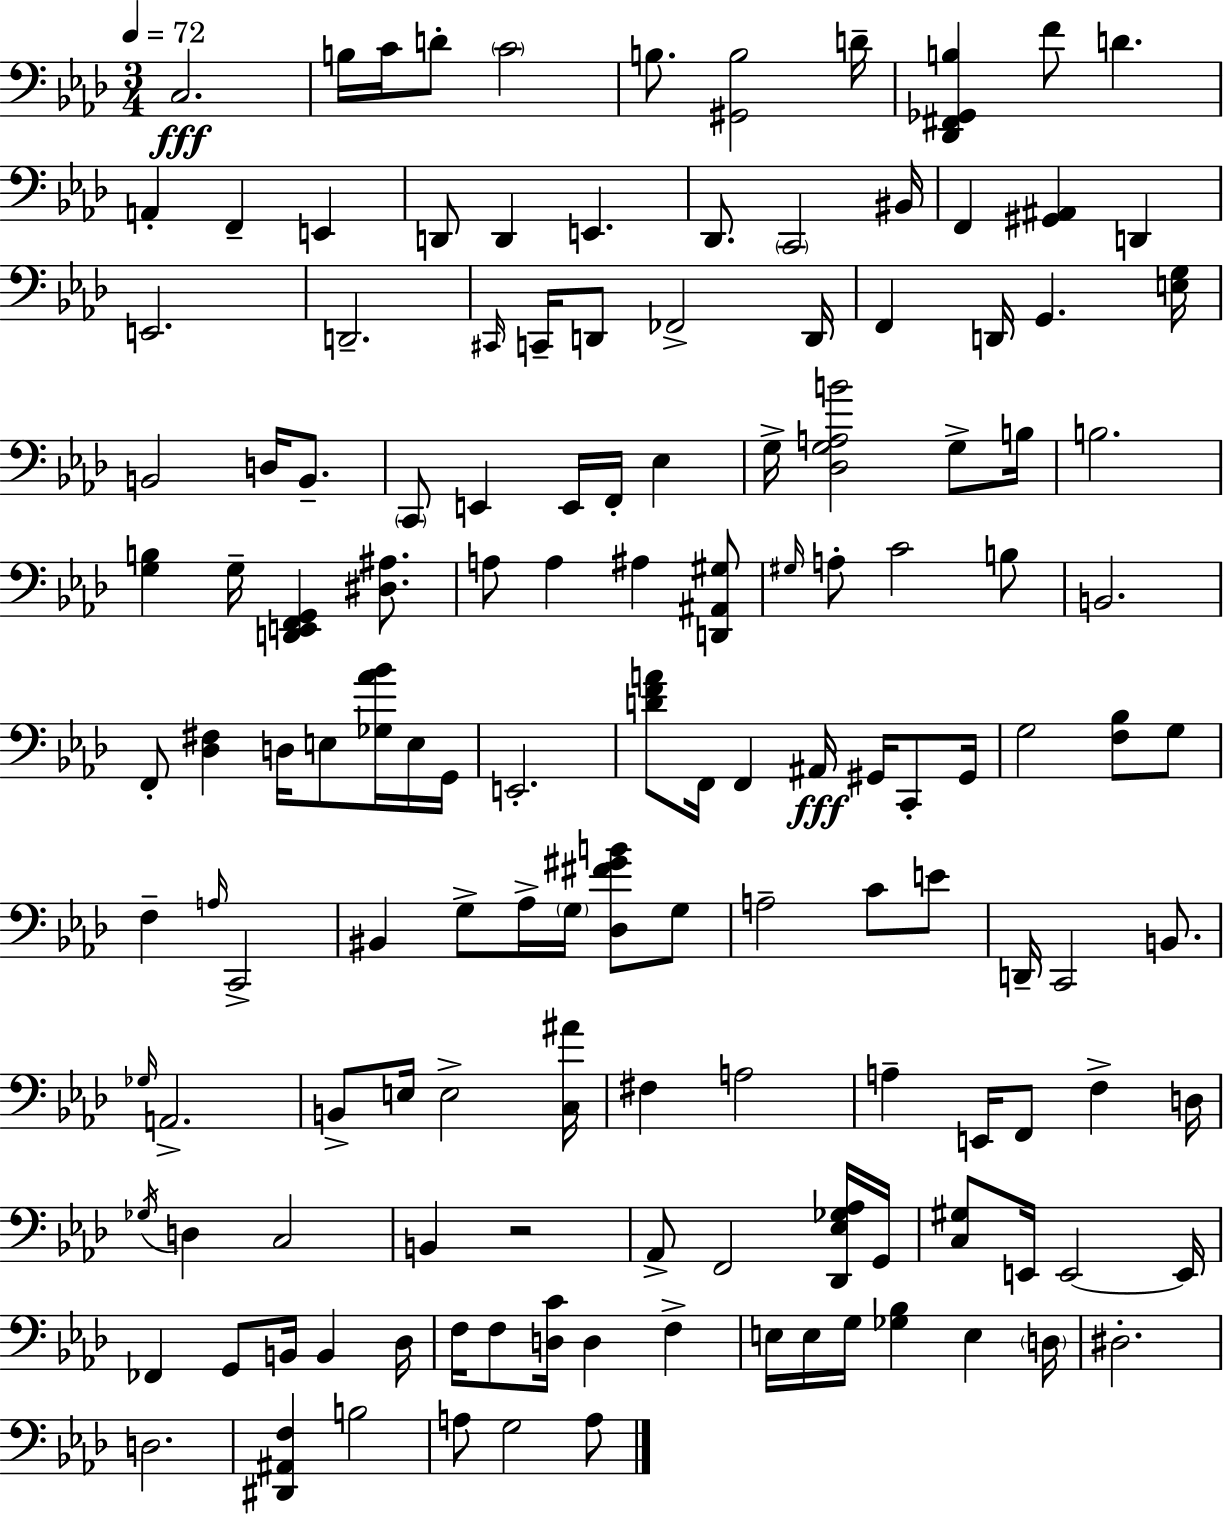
X:1
T:
M:3/4
L:1/8
Q:1/4=72
K:Fm clef=bass
!fff!C,6 | =B,/2 C/2 .=D C4 | =B,3/2 [^G,,=B,]4 !tenuto!=D/2 | [D,,^F,,_G,,=B,]2 =F =D3 |
.=A,,2 !tenuto!F,,2 =E,,2 | =D,, =D,,2 =E,,3 | D,,3/2 C,,4 ^B,,/2 | F,,2 [^G,,^A,,]2 =D,,2 |
=E,,6 | !tenuto!=D,,6 | {^C,,/2} !tenuto!=C,,/2 =D,, !accent!_F,,4 =D,,/2 | F,,2 =D,,/2 G,,3 [=E,G,]/2 |
=B,,4 =D,/2 !tenuto!=B,,3/2 | C,, =E,,2 =E,,/2 .F,,/2 _E,2 | !accent!G,/2 [D,G,=A,=B]4 !accent!G, =B,/2 | =B,6 |
[G,=B,]2 !tenuto!G,/2 [=D,,=E,,F,,G,,]2 [^D,^A,]3/2 | =A, =A,2 ^A,2 [=D,,^A,,^G,] | {^G,/2} .=A, C4 =B, | =B,,6 |
.F,, [D,^F,]2 =D,/2 =E, [_G,AB]/2 =E,/2 =G,,/2 | .=E,,6 | [=DF=A] F,,/2 F,,2 !fff!^A,,/2 ^G,,/2 .C,, ^G,,/2 | G,4 [F,B,] G, |
!tenuto!F,2 {=A,/2} !accent!C,,4 | ^B,,2 !accent!G, !accent!A,/2 G,/2 [D,^F^G=B] =G, | !tenuto!=A,4 C =E | !tenuto!=D,,/2 C,,4 =B,,3/2 |
{_G,/2} !accent!=A,,6 | !accent!=B,, =E,/2 !accent!=E,4 [C,^A]/2 | ^F,2 =A,4 | !tenuto!=A,2 =E,,/2 F,, !accent!F,2 =D,/2 |
{/_G,/2} =D,2 C,4 | =B,,2 z4 | !accent!A,, F,,4 [D,,E,_G,A,]/2 =G,,/2 | [C,^G,] =E,,/2 =E,,4- =E,,/2 |
_F,,2 G,, =B,,/2 =B,,2 D,/2 | F,/2 F, [=D,C]/2 =D,2 !accent!F,2 | =E,/2 =E,/2 G,/2 [_G,B,]2 =E,2 =D,/2 | .^D,6 |
=D,6 | [^D,,^A,,F,]2 =B,4 | =A, G,4 =A, |]